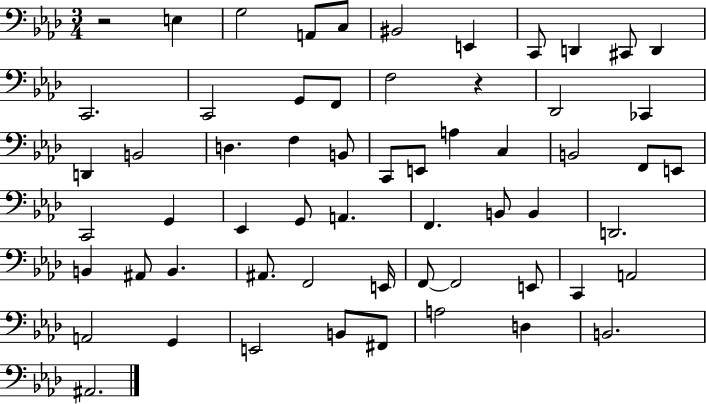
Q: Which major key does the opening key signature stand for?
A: Ab major